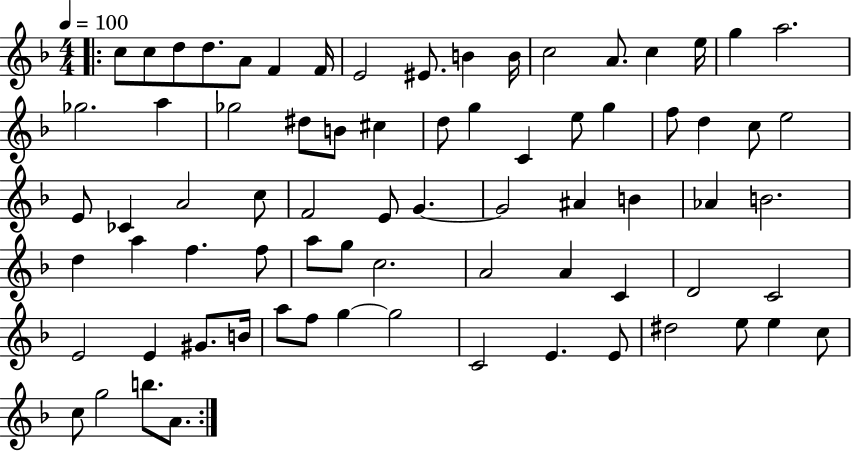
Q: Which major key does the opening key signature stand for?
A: F major